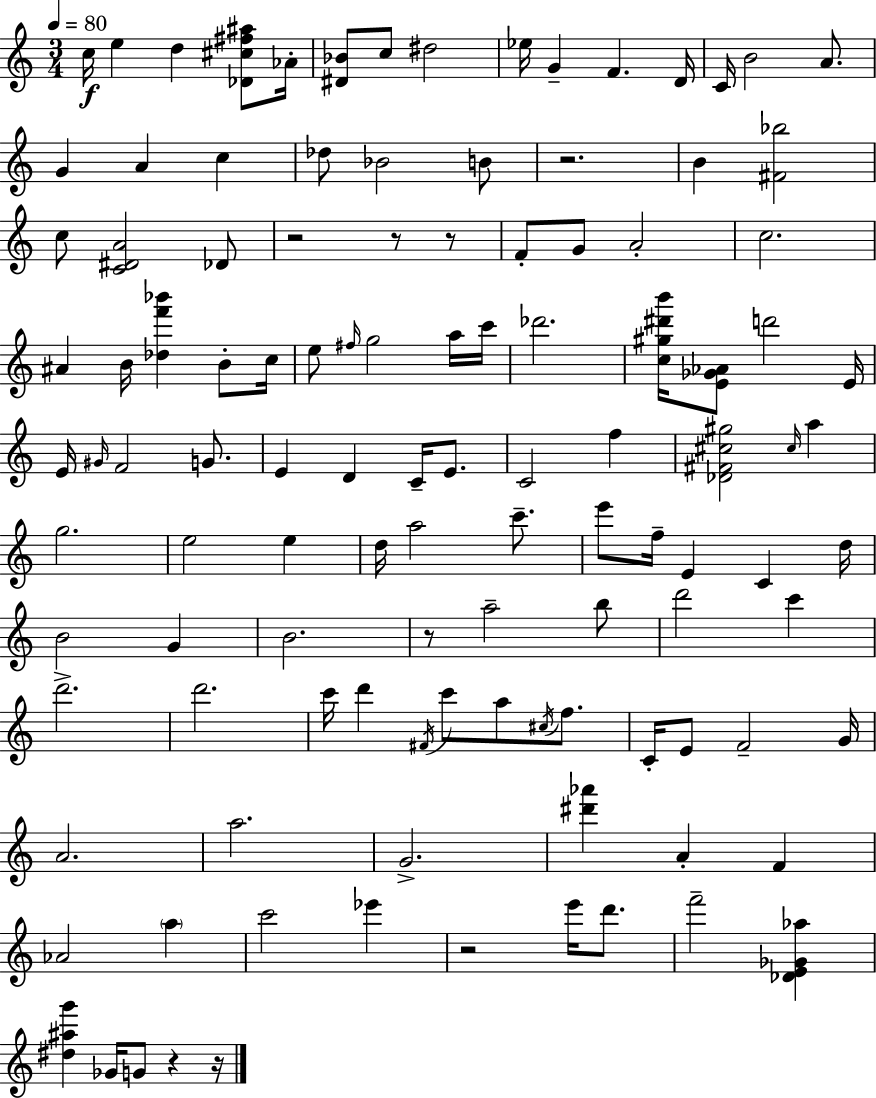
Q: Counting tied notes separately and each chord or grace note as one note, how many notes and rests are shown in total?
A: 114